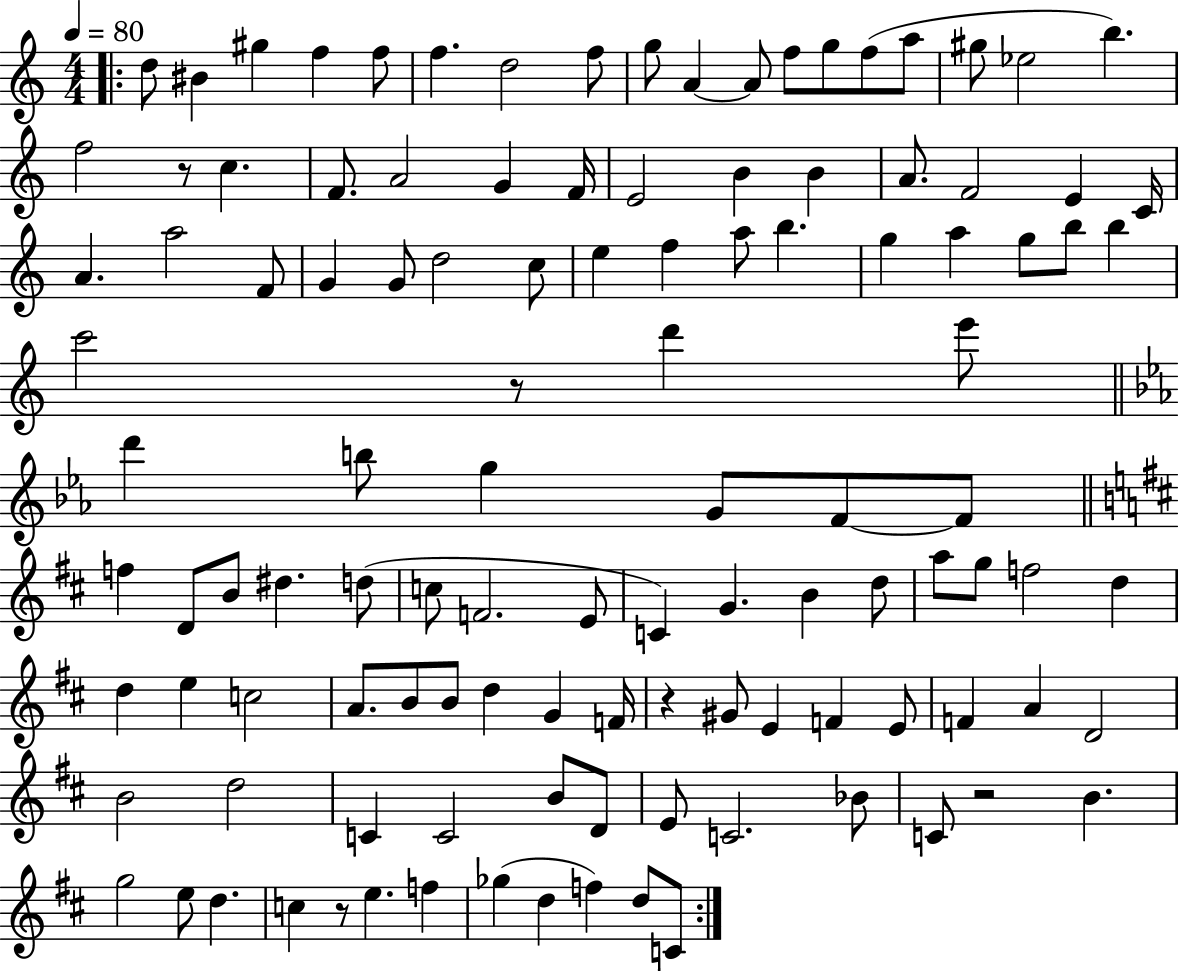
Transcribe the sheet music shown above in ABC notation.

X:1
T:
M:4/4
L:1/8
Q:1/4=80
K:C
|: d ^B2 ^g2 f2 f | f3 d4 f | g A2- A f g (f a | ^g _e4 b3) |
f4 z c3 | F3/2 A4 G2 F/2 | E4 B2 B2 | A3/2 F4 E2 C/2 |
A3 a4 F | G2 G d4 c | e2 f2 a b3 | g2 a2 g b b2 |
c'4 z d'2 e' ||
K:Eb
d'2 =b g2 G F- F ||
K:D
=f2 D B ^d3 (=d | =c =F6 E | =C2) G3 B2 d | a g =f4 d2 |
d2 e2 =c4 | A3/2 B B d2 G2 =F/2 | z2 ^G E2 =F2 E | =F2 A2 D4 |
B4 d4 | =C2 =C4 B D | E =C6 _B | =C z4 B3 |
g4 e d3 | =c2 z e3 =f2 | (_g2 d2 =f2) d =C :|